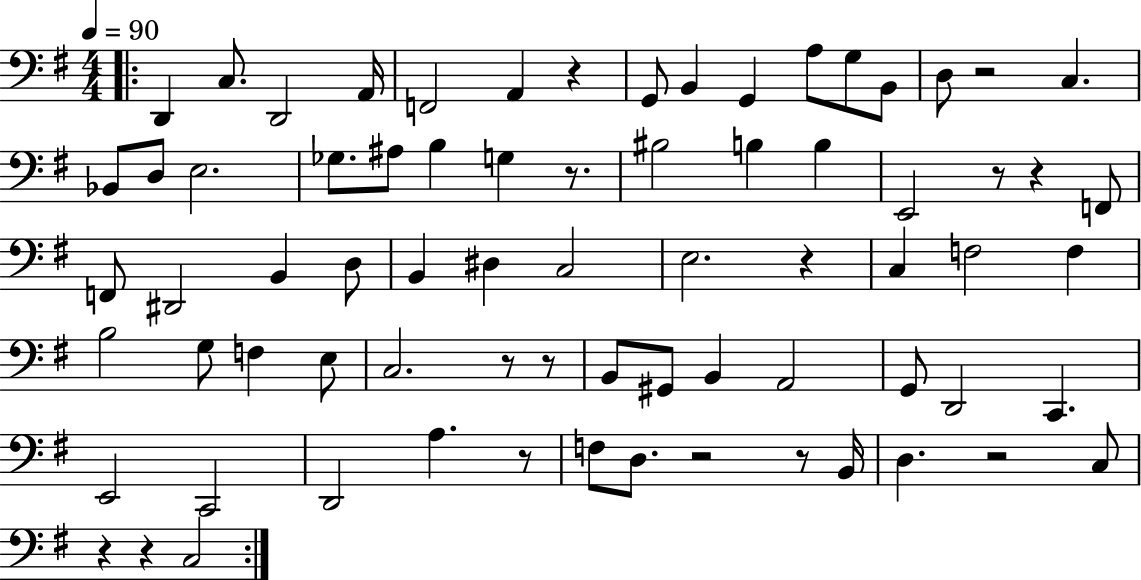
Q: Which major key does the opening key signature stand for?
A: G major